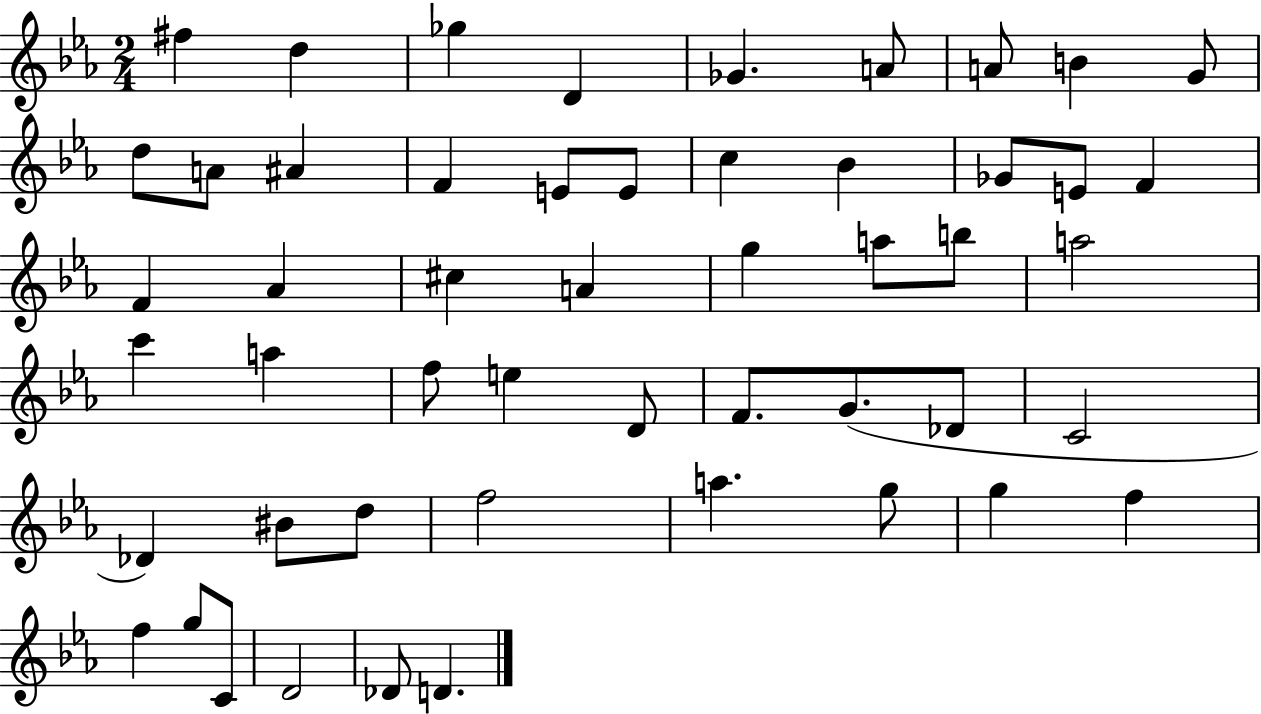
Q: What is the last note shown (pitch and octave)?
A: D4